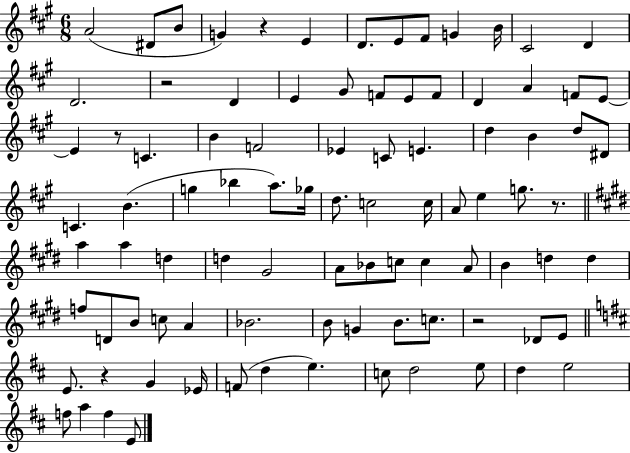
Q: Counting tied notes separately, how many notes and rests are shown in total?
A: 92